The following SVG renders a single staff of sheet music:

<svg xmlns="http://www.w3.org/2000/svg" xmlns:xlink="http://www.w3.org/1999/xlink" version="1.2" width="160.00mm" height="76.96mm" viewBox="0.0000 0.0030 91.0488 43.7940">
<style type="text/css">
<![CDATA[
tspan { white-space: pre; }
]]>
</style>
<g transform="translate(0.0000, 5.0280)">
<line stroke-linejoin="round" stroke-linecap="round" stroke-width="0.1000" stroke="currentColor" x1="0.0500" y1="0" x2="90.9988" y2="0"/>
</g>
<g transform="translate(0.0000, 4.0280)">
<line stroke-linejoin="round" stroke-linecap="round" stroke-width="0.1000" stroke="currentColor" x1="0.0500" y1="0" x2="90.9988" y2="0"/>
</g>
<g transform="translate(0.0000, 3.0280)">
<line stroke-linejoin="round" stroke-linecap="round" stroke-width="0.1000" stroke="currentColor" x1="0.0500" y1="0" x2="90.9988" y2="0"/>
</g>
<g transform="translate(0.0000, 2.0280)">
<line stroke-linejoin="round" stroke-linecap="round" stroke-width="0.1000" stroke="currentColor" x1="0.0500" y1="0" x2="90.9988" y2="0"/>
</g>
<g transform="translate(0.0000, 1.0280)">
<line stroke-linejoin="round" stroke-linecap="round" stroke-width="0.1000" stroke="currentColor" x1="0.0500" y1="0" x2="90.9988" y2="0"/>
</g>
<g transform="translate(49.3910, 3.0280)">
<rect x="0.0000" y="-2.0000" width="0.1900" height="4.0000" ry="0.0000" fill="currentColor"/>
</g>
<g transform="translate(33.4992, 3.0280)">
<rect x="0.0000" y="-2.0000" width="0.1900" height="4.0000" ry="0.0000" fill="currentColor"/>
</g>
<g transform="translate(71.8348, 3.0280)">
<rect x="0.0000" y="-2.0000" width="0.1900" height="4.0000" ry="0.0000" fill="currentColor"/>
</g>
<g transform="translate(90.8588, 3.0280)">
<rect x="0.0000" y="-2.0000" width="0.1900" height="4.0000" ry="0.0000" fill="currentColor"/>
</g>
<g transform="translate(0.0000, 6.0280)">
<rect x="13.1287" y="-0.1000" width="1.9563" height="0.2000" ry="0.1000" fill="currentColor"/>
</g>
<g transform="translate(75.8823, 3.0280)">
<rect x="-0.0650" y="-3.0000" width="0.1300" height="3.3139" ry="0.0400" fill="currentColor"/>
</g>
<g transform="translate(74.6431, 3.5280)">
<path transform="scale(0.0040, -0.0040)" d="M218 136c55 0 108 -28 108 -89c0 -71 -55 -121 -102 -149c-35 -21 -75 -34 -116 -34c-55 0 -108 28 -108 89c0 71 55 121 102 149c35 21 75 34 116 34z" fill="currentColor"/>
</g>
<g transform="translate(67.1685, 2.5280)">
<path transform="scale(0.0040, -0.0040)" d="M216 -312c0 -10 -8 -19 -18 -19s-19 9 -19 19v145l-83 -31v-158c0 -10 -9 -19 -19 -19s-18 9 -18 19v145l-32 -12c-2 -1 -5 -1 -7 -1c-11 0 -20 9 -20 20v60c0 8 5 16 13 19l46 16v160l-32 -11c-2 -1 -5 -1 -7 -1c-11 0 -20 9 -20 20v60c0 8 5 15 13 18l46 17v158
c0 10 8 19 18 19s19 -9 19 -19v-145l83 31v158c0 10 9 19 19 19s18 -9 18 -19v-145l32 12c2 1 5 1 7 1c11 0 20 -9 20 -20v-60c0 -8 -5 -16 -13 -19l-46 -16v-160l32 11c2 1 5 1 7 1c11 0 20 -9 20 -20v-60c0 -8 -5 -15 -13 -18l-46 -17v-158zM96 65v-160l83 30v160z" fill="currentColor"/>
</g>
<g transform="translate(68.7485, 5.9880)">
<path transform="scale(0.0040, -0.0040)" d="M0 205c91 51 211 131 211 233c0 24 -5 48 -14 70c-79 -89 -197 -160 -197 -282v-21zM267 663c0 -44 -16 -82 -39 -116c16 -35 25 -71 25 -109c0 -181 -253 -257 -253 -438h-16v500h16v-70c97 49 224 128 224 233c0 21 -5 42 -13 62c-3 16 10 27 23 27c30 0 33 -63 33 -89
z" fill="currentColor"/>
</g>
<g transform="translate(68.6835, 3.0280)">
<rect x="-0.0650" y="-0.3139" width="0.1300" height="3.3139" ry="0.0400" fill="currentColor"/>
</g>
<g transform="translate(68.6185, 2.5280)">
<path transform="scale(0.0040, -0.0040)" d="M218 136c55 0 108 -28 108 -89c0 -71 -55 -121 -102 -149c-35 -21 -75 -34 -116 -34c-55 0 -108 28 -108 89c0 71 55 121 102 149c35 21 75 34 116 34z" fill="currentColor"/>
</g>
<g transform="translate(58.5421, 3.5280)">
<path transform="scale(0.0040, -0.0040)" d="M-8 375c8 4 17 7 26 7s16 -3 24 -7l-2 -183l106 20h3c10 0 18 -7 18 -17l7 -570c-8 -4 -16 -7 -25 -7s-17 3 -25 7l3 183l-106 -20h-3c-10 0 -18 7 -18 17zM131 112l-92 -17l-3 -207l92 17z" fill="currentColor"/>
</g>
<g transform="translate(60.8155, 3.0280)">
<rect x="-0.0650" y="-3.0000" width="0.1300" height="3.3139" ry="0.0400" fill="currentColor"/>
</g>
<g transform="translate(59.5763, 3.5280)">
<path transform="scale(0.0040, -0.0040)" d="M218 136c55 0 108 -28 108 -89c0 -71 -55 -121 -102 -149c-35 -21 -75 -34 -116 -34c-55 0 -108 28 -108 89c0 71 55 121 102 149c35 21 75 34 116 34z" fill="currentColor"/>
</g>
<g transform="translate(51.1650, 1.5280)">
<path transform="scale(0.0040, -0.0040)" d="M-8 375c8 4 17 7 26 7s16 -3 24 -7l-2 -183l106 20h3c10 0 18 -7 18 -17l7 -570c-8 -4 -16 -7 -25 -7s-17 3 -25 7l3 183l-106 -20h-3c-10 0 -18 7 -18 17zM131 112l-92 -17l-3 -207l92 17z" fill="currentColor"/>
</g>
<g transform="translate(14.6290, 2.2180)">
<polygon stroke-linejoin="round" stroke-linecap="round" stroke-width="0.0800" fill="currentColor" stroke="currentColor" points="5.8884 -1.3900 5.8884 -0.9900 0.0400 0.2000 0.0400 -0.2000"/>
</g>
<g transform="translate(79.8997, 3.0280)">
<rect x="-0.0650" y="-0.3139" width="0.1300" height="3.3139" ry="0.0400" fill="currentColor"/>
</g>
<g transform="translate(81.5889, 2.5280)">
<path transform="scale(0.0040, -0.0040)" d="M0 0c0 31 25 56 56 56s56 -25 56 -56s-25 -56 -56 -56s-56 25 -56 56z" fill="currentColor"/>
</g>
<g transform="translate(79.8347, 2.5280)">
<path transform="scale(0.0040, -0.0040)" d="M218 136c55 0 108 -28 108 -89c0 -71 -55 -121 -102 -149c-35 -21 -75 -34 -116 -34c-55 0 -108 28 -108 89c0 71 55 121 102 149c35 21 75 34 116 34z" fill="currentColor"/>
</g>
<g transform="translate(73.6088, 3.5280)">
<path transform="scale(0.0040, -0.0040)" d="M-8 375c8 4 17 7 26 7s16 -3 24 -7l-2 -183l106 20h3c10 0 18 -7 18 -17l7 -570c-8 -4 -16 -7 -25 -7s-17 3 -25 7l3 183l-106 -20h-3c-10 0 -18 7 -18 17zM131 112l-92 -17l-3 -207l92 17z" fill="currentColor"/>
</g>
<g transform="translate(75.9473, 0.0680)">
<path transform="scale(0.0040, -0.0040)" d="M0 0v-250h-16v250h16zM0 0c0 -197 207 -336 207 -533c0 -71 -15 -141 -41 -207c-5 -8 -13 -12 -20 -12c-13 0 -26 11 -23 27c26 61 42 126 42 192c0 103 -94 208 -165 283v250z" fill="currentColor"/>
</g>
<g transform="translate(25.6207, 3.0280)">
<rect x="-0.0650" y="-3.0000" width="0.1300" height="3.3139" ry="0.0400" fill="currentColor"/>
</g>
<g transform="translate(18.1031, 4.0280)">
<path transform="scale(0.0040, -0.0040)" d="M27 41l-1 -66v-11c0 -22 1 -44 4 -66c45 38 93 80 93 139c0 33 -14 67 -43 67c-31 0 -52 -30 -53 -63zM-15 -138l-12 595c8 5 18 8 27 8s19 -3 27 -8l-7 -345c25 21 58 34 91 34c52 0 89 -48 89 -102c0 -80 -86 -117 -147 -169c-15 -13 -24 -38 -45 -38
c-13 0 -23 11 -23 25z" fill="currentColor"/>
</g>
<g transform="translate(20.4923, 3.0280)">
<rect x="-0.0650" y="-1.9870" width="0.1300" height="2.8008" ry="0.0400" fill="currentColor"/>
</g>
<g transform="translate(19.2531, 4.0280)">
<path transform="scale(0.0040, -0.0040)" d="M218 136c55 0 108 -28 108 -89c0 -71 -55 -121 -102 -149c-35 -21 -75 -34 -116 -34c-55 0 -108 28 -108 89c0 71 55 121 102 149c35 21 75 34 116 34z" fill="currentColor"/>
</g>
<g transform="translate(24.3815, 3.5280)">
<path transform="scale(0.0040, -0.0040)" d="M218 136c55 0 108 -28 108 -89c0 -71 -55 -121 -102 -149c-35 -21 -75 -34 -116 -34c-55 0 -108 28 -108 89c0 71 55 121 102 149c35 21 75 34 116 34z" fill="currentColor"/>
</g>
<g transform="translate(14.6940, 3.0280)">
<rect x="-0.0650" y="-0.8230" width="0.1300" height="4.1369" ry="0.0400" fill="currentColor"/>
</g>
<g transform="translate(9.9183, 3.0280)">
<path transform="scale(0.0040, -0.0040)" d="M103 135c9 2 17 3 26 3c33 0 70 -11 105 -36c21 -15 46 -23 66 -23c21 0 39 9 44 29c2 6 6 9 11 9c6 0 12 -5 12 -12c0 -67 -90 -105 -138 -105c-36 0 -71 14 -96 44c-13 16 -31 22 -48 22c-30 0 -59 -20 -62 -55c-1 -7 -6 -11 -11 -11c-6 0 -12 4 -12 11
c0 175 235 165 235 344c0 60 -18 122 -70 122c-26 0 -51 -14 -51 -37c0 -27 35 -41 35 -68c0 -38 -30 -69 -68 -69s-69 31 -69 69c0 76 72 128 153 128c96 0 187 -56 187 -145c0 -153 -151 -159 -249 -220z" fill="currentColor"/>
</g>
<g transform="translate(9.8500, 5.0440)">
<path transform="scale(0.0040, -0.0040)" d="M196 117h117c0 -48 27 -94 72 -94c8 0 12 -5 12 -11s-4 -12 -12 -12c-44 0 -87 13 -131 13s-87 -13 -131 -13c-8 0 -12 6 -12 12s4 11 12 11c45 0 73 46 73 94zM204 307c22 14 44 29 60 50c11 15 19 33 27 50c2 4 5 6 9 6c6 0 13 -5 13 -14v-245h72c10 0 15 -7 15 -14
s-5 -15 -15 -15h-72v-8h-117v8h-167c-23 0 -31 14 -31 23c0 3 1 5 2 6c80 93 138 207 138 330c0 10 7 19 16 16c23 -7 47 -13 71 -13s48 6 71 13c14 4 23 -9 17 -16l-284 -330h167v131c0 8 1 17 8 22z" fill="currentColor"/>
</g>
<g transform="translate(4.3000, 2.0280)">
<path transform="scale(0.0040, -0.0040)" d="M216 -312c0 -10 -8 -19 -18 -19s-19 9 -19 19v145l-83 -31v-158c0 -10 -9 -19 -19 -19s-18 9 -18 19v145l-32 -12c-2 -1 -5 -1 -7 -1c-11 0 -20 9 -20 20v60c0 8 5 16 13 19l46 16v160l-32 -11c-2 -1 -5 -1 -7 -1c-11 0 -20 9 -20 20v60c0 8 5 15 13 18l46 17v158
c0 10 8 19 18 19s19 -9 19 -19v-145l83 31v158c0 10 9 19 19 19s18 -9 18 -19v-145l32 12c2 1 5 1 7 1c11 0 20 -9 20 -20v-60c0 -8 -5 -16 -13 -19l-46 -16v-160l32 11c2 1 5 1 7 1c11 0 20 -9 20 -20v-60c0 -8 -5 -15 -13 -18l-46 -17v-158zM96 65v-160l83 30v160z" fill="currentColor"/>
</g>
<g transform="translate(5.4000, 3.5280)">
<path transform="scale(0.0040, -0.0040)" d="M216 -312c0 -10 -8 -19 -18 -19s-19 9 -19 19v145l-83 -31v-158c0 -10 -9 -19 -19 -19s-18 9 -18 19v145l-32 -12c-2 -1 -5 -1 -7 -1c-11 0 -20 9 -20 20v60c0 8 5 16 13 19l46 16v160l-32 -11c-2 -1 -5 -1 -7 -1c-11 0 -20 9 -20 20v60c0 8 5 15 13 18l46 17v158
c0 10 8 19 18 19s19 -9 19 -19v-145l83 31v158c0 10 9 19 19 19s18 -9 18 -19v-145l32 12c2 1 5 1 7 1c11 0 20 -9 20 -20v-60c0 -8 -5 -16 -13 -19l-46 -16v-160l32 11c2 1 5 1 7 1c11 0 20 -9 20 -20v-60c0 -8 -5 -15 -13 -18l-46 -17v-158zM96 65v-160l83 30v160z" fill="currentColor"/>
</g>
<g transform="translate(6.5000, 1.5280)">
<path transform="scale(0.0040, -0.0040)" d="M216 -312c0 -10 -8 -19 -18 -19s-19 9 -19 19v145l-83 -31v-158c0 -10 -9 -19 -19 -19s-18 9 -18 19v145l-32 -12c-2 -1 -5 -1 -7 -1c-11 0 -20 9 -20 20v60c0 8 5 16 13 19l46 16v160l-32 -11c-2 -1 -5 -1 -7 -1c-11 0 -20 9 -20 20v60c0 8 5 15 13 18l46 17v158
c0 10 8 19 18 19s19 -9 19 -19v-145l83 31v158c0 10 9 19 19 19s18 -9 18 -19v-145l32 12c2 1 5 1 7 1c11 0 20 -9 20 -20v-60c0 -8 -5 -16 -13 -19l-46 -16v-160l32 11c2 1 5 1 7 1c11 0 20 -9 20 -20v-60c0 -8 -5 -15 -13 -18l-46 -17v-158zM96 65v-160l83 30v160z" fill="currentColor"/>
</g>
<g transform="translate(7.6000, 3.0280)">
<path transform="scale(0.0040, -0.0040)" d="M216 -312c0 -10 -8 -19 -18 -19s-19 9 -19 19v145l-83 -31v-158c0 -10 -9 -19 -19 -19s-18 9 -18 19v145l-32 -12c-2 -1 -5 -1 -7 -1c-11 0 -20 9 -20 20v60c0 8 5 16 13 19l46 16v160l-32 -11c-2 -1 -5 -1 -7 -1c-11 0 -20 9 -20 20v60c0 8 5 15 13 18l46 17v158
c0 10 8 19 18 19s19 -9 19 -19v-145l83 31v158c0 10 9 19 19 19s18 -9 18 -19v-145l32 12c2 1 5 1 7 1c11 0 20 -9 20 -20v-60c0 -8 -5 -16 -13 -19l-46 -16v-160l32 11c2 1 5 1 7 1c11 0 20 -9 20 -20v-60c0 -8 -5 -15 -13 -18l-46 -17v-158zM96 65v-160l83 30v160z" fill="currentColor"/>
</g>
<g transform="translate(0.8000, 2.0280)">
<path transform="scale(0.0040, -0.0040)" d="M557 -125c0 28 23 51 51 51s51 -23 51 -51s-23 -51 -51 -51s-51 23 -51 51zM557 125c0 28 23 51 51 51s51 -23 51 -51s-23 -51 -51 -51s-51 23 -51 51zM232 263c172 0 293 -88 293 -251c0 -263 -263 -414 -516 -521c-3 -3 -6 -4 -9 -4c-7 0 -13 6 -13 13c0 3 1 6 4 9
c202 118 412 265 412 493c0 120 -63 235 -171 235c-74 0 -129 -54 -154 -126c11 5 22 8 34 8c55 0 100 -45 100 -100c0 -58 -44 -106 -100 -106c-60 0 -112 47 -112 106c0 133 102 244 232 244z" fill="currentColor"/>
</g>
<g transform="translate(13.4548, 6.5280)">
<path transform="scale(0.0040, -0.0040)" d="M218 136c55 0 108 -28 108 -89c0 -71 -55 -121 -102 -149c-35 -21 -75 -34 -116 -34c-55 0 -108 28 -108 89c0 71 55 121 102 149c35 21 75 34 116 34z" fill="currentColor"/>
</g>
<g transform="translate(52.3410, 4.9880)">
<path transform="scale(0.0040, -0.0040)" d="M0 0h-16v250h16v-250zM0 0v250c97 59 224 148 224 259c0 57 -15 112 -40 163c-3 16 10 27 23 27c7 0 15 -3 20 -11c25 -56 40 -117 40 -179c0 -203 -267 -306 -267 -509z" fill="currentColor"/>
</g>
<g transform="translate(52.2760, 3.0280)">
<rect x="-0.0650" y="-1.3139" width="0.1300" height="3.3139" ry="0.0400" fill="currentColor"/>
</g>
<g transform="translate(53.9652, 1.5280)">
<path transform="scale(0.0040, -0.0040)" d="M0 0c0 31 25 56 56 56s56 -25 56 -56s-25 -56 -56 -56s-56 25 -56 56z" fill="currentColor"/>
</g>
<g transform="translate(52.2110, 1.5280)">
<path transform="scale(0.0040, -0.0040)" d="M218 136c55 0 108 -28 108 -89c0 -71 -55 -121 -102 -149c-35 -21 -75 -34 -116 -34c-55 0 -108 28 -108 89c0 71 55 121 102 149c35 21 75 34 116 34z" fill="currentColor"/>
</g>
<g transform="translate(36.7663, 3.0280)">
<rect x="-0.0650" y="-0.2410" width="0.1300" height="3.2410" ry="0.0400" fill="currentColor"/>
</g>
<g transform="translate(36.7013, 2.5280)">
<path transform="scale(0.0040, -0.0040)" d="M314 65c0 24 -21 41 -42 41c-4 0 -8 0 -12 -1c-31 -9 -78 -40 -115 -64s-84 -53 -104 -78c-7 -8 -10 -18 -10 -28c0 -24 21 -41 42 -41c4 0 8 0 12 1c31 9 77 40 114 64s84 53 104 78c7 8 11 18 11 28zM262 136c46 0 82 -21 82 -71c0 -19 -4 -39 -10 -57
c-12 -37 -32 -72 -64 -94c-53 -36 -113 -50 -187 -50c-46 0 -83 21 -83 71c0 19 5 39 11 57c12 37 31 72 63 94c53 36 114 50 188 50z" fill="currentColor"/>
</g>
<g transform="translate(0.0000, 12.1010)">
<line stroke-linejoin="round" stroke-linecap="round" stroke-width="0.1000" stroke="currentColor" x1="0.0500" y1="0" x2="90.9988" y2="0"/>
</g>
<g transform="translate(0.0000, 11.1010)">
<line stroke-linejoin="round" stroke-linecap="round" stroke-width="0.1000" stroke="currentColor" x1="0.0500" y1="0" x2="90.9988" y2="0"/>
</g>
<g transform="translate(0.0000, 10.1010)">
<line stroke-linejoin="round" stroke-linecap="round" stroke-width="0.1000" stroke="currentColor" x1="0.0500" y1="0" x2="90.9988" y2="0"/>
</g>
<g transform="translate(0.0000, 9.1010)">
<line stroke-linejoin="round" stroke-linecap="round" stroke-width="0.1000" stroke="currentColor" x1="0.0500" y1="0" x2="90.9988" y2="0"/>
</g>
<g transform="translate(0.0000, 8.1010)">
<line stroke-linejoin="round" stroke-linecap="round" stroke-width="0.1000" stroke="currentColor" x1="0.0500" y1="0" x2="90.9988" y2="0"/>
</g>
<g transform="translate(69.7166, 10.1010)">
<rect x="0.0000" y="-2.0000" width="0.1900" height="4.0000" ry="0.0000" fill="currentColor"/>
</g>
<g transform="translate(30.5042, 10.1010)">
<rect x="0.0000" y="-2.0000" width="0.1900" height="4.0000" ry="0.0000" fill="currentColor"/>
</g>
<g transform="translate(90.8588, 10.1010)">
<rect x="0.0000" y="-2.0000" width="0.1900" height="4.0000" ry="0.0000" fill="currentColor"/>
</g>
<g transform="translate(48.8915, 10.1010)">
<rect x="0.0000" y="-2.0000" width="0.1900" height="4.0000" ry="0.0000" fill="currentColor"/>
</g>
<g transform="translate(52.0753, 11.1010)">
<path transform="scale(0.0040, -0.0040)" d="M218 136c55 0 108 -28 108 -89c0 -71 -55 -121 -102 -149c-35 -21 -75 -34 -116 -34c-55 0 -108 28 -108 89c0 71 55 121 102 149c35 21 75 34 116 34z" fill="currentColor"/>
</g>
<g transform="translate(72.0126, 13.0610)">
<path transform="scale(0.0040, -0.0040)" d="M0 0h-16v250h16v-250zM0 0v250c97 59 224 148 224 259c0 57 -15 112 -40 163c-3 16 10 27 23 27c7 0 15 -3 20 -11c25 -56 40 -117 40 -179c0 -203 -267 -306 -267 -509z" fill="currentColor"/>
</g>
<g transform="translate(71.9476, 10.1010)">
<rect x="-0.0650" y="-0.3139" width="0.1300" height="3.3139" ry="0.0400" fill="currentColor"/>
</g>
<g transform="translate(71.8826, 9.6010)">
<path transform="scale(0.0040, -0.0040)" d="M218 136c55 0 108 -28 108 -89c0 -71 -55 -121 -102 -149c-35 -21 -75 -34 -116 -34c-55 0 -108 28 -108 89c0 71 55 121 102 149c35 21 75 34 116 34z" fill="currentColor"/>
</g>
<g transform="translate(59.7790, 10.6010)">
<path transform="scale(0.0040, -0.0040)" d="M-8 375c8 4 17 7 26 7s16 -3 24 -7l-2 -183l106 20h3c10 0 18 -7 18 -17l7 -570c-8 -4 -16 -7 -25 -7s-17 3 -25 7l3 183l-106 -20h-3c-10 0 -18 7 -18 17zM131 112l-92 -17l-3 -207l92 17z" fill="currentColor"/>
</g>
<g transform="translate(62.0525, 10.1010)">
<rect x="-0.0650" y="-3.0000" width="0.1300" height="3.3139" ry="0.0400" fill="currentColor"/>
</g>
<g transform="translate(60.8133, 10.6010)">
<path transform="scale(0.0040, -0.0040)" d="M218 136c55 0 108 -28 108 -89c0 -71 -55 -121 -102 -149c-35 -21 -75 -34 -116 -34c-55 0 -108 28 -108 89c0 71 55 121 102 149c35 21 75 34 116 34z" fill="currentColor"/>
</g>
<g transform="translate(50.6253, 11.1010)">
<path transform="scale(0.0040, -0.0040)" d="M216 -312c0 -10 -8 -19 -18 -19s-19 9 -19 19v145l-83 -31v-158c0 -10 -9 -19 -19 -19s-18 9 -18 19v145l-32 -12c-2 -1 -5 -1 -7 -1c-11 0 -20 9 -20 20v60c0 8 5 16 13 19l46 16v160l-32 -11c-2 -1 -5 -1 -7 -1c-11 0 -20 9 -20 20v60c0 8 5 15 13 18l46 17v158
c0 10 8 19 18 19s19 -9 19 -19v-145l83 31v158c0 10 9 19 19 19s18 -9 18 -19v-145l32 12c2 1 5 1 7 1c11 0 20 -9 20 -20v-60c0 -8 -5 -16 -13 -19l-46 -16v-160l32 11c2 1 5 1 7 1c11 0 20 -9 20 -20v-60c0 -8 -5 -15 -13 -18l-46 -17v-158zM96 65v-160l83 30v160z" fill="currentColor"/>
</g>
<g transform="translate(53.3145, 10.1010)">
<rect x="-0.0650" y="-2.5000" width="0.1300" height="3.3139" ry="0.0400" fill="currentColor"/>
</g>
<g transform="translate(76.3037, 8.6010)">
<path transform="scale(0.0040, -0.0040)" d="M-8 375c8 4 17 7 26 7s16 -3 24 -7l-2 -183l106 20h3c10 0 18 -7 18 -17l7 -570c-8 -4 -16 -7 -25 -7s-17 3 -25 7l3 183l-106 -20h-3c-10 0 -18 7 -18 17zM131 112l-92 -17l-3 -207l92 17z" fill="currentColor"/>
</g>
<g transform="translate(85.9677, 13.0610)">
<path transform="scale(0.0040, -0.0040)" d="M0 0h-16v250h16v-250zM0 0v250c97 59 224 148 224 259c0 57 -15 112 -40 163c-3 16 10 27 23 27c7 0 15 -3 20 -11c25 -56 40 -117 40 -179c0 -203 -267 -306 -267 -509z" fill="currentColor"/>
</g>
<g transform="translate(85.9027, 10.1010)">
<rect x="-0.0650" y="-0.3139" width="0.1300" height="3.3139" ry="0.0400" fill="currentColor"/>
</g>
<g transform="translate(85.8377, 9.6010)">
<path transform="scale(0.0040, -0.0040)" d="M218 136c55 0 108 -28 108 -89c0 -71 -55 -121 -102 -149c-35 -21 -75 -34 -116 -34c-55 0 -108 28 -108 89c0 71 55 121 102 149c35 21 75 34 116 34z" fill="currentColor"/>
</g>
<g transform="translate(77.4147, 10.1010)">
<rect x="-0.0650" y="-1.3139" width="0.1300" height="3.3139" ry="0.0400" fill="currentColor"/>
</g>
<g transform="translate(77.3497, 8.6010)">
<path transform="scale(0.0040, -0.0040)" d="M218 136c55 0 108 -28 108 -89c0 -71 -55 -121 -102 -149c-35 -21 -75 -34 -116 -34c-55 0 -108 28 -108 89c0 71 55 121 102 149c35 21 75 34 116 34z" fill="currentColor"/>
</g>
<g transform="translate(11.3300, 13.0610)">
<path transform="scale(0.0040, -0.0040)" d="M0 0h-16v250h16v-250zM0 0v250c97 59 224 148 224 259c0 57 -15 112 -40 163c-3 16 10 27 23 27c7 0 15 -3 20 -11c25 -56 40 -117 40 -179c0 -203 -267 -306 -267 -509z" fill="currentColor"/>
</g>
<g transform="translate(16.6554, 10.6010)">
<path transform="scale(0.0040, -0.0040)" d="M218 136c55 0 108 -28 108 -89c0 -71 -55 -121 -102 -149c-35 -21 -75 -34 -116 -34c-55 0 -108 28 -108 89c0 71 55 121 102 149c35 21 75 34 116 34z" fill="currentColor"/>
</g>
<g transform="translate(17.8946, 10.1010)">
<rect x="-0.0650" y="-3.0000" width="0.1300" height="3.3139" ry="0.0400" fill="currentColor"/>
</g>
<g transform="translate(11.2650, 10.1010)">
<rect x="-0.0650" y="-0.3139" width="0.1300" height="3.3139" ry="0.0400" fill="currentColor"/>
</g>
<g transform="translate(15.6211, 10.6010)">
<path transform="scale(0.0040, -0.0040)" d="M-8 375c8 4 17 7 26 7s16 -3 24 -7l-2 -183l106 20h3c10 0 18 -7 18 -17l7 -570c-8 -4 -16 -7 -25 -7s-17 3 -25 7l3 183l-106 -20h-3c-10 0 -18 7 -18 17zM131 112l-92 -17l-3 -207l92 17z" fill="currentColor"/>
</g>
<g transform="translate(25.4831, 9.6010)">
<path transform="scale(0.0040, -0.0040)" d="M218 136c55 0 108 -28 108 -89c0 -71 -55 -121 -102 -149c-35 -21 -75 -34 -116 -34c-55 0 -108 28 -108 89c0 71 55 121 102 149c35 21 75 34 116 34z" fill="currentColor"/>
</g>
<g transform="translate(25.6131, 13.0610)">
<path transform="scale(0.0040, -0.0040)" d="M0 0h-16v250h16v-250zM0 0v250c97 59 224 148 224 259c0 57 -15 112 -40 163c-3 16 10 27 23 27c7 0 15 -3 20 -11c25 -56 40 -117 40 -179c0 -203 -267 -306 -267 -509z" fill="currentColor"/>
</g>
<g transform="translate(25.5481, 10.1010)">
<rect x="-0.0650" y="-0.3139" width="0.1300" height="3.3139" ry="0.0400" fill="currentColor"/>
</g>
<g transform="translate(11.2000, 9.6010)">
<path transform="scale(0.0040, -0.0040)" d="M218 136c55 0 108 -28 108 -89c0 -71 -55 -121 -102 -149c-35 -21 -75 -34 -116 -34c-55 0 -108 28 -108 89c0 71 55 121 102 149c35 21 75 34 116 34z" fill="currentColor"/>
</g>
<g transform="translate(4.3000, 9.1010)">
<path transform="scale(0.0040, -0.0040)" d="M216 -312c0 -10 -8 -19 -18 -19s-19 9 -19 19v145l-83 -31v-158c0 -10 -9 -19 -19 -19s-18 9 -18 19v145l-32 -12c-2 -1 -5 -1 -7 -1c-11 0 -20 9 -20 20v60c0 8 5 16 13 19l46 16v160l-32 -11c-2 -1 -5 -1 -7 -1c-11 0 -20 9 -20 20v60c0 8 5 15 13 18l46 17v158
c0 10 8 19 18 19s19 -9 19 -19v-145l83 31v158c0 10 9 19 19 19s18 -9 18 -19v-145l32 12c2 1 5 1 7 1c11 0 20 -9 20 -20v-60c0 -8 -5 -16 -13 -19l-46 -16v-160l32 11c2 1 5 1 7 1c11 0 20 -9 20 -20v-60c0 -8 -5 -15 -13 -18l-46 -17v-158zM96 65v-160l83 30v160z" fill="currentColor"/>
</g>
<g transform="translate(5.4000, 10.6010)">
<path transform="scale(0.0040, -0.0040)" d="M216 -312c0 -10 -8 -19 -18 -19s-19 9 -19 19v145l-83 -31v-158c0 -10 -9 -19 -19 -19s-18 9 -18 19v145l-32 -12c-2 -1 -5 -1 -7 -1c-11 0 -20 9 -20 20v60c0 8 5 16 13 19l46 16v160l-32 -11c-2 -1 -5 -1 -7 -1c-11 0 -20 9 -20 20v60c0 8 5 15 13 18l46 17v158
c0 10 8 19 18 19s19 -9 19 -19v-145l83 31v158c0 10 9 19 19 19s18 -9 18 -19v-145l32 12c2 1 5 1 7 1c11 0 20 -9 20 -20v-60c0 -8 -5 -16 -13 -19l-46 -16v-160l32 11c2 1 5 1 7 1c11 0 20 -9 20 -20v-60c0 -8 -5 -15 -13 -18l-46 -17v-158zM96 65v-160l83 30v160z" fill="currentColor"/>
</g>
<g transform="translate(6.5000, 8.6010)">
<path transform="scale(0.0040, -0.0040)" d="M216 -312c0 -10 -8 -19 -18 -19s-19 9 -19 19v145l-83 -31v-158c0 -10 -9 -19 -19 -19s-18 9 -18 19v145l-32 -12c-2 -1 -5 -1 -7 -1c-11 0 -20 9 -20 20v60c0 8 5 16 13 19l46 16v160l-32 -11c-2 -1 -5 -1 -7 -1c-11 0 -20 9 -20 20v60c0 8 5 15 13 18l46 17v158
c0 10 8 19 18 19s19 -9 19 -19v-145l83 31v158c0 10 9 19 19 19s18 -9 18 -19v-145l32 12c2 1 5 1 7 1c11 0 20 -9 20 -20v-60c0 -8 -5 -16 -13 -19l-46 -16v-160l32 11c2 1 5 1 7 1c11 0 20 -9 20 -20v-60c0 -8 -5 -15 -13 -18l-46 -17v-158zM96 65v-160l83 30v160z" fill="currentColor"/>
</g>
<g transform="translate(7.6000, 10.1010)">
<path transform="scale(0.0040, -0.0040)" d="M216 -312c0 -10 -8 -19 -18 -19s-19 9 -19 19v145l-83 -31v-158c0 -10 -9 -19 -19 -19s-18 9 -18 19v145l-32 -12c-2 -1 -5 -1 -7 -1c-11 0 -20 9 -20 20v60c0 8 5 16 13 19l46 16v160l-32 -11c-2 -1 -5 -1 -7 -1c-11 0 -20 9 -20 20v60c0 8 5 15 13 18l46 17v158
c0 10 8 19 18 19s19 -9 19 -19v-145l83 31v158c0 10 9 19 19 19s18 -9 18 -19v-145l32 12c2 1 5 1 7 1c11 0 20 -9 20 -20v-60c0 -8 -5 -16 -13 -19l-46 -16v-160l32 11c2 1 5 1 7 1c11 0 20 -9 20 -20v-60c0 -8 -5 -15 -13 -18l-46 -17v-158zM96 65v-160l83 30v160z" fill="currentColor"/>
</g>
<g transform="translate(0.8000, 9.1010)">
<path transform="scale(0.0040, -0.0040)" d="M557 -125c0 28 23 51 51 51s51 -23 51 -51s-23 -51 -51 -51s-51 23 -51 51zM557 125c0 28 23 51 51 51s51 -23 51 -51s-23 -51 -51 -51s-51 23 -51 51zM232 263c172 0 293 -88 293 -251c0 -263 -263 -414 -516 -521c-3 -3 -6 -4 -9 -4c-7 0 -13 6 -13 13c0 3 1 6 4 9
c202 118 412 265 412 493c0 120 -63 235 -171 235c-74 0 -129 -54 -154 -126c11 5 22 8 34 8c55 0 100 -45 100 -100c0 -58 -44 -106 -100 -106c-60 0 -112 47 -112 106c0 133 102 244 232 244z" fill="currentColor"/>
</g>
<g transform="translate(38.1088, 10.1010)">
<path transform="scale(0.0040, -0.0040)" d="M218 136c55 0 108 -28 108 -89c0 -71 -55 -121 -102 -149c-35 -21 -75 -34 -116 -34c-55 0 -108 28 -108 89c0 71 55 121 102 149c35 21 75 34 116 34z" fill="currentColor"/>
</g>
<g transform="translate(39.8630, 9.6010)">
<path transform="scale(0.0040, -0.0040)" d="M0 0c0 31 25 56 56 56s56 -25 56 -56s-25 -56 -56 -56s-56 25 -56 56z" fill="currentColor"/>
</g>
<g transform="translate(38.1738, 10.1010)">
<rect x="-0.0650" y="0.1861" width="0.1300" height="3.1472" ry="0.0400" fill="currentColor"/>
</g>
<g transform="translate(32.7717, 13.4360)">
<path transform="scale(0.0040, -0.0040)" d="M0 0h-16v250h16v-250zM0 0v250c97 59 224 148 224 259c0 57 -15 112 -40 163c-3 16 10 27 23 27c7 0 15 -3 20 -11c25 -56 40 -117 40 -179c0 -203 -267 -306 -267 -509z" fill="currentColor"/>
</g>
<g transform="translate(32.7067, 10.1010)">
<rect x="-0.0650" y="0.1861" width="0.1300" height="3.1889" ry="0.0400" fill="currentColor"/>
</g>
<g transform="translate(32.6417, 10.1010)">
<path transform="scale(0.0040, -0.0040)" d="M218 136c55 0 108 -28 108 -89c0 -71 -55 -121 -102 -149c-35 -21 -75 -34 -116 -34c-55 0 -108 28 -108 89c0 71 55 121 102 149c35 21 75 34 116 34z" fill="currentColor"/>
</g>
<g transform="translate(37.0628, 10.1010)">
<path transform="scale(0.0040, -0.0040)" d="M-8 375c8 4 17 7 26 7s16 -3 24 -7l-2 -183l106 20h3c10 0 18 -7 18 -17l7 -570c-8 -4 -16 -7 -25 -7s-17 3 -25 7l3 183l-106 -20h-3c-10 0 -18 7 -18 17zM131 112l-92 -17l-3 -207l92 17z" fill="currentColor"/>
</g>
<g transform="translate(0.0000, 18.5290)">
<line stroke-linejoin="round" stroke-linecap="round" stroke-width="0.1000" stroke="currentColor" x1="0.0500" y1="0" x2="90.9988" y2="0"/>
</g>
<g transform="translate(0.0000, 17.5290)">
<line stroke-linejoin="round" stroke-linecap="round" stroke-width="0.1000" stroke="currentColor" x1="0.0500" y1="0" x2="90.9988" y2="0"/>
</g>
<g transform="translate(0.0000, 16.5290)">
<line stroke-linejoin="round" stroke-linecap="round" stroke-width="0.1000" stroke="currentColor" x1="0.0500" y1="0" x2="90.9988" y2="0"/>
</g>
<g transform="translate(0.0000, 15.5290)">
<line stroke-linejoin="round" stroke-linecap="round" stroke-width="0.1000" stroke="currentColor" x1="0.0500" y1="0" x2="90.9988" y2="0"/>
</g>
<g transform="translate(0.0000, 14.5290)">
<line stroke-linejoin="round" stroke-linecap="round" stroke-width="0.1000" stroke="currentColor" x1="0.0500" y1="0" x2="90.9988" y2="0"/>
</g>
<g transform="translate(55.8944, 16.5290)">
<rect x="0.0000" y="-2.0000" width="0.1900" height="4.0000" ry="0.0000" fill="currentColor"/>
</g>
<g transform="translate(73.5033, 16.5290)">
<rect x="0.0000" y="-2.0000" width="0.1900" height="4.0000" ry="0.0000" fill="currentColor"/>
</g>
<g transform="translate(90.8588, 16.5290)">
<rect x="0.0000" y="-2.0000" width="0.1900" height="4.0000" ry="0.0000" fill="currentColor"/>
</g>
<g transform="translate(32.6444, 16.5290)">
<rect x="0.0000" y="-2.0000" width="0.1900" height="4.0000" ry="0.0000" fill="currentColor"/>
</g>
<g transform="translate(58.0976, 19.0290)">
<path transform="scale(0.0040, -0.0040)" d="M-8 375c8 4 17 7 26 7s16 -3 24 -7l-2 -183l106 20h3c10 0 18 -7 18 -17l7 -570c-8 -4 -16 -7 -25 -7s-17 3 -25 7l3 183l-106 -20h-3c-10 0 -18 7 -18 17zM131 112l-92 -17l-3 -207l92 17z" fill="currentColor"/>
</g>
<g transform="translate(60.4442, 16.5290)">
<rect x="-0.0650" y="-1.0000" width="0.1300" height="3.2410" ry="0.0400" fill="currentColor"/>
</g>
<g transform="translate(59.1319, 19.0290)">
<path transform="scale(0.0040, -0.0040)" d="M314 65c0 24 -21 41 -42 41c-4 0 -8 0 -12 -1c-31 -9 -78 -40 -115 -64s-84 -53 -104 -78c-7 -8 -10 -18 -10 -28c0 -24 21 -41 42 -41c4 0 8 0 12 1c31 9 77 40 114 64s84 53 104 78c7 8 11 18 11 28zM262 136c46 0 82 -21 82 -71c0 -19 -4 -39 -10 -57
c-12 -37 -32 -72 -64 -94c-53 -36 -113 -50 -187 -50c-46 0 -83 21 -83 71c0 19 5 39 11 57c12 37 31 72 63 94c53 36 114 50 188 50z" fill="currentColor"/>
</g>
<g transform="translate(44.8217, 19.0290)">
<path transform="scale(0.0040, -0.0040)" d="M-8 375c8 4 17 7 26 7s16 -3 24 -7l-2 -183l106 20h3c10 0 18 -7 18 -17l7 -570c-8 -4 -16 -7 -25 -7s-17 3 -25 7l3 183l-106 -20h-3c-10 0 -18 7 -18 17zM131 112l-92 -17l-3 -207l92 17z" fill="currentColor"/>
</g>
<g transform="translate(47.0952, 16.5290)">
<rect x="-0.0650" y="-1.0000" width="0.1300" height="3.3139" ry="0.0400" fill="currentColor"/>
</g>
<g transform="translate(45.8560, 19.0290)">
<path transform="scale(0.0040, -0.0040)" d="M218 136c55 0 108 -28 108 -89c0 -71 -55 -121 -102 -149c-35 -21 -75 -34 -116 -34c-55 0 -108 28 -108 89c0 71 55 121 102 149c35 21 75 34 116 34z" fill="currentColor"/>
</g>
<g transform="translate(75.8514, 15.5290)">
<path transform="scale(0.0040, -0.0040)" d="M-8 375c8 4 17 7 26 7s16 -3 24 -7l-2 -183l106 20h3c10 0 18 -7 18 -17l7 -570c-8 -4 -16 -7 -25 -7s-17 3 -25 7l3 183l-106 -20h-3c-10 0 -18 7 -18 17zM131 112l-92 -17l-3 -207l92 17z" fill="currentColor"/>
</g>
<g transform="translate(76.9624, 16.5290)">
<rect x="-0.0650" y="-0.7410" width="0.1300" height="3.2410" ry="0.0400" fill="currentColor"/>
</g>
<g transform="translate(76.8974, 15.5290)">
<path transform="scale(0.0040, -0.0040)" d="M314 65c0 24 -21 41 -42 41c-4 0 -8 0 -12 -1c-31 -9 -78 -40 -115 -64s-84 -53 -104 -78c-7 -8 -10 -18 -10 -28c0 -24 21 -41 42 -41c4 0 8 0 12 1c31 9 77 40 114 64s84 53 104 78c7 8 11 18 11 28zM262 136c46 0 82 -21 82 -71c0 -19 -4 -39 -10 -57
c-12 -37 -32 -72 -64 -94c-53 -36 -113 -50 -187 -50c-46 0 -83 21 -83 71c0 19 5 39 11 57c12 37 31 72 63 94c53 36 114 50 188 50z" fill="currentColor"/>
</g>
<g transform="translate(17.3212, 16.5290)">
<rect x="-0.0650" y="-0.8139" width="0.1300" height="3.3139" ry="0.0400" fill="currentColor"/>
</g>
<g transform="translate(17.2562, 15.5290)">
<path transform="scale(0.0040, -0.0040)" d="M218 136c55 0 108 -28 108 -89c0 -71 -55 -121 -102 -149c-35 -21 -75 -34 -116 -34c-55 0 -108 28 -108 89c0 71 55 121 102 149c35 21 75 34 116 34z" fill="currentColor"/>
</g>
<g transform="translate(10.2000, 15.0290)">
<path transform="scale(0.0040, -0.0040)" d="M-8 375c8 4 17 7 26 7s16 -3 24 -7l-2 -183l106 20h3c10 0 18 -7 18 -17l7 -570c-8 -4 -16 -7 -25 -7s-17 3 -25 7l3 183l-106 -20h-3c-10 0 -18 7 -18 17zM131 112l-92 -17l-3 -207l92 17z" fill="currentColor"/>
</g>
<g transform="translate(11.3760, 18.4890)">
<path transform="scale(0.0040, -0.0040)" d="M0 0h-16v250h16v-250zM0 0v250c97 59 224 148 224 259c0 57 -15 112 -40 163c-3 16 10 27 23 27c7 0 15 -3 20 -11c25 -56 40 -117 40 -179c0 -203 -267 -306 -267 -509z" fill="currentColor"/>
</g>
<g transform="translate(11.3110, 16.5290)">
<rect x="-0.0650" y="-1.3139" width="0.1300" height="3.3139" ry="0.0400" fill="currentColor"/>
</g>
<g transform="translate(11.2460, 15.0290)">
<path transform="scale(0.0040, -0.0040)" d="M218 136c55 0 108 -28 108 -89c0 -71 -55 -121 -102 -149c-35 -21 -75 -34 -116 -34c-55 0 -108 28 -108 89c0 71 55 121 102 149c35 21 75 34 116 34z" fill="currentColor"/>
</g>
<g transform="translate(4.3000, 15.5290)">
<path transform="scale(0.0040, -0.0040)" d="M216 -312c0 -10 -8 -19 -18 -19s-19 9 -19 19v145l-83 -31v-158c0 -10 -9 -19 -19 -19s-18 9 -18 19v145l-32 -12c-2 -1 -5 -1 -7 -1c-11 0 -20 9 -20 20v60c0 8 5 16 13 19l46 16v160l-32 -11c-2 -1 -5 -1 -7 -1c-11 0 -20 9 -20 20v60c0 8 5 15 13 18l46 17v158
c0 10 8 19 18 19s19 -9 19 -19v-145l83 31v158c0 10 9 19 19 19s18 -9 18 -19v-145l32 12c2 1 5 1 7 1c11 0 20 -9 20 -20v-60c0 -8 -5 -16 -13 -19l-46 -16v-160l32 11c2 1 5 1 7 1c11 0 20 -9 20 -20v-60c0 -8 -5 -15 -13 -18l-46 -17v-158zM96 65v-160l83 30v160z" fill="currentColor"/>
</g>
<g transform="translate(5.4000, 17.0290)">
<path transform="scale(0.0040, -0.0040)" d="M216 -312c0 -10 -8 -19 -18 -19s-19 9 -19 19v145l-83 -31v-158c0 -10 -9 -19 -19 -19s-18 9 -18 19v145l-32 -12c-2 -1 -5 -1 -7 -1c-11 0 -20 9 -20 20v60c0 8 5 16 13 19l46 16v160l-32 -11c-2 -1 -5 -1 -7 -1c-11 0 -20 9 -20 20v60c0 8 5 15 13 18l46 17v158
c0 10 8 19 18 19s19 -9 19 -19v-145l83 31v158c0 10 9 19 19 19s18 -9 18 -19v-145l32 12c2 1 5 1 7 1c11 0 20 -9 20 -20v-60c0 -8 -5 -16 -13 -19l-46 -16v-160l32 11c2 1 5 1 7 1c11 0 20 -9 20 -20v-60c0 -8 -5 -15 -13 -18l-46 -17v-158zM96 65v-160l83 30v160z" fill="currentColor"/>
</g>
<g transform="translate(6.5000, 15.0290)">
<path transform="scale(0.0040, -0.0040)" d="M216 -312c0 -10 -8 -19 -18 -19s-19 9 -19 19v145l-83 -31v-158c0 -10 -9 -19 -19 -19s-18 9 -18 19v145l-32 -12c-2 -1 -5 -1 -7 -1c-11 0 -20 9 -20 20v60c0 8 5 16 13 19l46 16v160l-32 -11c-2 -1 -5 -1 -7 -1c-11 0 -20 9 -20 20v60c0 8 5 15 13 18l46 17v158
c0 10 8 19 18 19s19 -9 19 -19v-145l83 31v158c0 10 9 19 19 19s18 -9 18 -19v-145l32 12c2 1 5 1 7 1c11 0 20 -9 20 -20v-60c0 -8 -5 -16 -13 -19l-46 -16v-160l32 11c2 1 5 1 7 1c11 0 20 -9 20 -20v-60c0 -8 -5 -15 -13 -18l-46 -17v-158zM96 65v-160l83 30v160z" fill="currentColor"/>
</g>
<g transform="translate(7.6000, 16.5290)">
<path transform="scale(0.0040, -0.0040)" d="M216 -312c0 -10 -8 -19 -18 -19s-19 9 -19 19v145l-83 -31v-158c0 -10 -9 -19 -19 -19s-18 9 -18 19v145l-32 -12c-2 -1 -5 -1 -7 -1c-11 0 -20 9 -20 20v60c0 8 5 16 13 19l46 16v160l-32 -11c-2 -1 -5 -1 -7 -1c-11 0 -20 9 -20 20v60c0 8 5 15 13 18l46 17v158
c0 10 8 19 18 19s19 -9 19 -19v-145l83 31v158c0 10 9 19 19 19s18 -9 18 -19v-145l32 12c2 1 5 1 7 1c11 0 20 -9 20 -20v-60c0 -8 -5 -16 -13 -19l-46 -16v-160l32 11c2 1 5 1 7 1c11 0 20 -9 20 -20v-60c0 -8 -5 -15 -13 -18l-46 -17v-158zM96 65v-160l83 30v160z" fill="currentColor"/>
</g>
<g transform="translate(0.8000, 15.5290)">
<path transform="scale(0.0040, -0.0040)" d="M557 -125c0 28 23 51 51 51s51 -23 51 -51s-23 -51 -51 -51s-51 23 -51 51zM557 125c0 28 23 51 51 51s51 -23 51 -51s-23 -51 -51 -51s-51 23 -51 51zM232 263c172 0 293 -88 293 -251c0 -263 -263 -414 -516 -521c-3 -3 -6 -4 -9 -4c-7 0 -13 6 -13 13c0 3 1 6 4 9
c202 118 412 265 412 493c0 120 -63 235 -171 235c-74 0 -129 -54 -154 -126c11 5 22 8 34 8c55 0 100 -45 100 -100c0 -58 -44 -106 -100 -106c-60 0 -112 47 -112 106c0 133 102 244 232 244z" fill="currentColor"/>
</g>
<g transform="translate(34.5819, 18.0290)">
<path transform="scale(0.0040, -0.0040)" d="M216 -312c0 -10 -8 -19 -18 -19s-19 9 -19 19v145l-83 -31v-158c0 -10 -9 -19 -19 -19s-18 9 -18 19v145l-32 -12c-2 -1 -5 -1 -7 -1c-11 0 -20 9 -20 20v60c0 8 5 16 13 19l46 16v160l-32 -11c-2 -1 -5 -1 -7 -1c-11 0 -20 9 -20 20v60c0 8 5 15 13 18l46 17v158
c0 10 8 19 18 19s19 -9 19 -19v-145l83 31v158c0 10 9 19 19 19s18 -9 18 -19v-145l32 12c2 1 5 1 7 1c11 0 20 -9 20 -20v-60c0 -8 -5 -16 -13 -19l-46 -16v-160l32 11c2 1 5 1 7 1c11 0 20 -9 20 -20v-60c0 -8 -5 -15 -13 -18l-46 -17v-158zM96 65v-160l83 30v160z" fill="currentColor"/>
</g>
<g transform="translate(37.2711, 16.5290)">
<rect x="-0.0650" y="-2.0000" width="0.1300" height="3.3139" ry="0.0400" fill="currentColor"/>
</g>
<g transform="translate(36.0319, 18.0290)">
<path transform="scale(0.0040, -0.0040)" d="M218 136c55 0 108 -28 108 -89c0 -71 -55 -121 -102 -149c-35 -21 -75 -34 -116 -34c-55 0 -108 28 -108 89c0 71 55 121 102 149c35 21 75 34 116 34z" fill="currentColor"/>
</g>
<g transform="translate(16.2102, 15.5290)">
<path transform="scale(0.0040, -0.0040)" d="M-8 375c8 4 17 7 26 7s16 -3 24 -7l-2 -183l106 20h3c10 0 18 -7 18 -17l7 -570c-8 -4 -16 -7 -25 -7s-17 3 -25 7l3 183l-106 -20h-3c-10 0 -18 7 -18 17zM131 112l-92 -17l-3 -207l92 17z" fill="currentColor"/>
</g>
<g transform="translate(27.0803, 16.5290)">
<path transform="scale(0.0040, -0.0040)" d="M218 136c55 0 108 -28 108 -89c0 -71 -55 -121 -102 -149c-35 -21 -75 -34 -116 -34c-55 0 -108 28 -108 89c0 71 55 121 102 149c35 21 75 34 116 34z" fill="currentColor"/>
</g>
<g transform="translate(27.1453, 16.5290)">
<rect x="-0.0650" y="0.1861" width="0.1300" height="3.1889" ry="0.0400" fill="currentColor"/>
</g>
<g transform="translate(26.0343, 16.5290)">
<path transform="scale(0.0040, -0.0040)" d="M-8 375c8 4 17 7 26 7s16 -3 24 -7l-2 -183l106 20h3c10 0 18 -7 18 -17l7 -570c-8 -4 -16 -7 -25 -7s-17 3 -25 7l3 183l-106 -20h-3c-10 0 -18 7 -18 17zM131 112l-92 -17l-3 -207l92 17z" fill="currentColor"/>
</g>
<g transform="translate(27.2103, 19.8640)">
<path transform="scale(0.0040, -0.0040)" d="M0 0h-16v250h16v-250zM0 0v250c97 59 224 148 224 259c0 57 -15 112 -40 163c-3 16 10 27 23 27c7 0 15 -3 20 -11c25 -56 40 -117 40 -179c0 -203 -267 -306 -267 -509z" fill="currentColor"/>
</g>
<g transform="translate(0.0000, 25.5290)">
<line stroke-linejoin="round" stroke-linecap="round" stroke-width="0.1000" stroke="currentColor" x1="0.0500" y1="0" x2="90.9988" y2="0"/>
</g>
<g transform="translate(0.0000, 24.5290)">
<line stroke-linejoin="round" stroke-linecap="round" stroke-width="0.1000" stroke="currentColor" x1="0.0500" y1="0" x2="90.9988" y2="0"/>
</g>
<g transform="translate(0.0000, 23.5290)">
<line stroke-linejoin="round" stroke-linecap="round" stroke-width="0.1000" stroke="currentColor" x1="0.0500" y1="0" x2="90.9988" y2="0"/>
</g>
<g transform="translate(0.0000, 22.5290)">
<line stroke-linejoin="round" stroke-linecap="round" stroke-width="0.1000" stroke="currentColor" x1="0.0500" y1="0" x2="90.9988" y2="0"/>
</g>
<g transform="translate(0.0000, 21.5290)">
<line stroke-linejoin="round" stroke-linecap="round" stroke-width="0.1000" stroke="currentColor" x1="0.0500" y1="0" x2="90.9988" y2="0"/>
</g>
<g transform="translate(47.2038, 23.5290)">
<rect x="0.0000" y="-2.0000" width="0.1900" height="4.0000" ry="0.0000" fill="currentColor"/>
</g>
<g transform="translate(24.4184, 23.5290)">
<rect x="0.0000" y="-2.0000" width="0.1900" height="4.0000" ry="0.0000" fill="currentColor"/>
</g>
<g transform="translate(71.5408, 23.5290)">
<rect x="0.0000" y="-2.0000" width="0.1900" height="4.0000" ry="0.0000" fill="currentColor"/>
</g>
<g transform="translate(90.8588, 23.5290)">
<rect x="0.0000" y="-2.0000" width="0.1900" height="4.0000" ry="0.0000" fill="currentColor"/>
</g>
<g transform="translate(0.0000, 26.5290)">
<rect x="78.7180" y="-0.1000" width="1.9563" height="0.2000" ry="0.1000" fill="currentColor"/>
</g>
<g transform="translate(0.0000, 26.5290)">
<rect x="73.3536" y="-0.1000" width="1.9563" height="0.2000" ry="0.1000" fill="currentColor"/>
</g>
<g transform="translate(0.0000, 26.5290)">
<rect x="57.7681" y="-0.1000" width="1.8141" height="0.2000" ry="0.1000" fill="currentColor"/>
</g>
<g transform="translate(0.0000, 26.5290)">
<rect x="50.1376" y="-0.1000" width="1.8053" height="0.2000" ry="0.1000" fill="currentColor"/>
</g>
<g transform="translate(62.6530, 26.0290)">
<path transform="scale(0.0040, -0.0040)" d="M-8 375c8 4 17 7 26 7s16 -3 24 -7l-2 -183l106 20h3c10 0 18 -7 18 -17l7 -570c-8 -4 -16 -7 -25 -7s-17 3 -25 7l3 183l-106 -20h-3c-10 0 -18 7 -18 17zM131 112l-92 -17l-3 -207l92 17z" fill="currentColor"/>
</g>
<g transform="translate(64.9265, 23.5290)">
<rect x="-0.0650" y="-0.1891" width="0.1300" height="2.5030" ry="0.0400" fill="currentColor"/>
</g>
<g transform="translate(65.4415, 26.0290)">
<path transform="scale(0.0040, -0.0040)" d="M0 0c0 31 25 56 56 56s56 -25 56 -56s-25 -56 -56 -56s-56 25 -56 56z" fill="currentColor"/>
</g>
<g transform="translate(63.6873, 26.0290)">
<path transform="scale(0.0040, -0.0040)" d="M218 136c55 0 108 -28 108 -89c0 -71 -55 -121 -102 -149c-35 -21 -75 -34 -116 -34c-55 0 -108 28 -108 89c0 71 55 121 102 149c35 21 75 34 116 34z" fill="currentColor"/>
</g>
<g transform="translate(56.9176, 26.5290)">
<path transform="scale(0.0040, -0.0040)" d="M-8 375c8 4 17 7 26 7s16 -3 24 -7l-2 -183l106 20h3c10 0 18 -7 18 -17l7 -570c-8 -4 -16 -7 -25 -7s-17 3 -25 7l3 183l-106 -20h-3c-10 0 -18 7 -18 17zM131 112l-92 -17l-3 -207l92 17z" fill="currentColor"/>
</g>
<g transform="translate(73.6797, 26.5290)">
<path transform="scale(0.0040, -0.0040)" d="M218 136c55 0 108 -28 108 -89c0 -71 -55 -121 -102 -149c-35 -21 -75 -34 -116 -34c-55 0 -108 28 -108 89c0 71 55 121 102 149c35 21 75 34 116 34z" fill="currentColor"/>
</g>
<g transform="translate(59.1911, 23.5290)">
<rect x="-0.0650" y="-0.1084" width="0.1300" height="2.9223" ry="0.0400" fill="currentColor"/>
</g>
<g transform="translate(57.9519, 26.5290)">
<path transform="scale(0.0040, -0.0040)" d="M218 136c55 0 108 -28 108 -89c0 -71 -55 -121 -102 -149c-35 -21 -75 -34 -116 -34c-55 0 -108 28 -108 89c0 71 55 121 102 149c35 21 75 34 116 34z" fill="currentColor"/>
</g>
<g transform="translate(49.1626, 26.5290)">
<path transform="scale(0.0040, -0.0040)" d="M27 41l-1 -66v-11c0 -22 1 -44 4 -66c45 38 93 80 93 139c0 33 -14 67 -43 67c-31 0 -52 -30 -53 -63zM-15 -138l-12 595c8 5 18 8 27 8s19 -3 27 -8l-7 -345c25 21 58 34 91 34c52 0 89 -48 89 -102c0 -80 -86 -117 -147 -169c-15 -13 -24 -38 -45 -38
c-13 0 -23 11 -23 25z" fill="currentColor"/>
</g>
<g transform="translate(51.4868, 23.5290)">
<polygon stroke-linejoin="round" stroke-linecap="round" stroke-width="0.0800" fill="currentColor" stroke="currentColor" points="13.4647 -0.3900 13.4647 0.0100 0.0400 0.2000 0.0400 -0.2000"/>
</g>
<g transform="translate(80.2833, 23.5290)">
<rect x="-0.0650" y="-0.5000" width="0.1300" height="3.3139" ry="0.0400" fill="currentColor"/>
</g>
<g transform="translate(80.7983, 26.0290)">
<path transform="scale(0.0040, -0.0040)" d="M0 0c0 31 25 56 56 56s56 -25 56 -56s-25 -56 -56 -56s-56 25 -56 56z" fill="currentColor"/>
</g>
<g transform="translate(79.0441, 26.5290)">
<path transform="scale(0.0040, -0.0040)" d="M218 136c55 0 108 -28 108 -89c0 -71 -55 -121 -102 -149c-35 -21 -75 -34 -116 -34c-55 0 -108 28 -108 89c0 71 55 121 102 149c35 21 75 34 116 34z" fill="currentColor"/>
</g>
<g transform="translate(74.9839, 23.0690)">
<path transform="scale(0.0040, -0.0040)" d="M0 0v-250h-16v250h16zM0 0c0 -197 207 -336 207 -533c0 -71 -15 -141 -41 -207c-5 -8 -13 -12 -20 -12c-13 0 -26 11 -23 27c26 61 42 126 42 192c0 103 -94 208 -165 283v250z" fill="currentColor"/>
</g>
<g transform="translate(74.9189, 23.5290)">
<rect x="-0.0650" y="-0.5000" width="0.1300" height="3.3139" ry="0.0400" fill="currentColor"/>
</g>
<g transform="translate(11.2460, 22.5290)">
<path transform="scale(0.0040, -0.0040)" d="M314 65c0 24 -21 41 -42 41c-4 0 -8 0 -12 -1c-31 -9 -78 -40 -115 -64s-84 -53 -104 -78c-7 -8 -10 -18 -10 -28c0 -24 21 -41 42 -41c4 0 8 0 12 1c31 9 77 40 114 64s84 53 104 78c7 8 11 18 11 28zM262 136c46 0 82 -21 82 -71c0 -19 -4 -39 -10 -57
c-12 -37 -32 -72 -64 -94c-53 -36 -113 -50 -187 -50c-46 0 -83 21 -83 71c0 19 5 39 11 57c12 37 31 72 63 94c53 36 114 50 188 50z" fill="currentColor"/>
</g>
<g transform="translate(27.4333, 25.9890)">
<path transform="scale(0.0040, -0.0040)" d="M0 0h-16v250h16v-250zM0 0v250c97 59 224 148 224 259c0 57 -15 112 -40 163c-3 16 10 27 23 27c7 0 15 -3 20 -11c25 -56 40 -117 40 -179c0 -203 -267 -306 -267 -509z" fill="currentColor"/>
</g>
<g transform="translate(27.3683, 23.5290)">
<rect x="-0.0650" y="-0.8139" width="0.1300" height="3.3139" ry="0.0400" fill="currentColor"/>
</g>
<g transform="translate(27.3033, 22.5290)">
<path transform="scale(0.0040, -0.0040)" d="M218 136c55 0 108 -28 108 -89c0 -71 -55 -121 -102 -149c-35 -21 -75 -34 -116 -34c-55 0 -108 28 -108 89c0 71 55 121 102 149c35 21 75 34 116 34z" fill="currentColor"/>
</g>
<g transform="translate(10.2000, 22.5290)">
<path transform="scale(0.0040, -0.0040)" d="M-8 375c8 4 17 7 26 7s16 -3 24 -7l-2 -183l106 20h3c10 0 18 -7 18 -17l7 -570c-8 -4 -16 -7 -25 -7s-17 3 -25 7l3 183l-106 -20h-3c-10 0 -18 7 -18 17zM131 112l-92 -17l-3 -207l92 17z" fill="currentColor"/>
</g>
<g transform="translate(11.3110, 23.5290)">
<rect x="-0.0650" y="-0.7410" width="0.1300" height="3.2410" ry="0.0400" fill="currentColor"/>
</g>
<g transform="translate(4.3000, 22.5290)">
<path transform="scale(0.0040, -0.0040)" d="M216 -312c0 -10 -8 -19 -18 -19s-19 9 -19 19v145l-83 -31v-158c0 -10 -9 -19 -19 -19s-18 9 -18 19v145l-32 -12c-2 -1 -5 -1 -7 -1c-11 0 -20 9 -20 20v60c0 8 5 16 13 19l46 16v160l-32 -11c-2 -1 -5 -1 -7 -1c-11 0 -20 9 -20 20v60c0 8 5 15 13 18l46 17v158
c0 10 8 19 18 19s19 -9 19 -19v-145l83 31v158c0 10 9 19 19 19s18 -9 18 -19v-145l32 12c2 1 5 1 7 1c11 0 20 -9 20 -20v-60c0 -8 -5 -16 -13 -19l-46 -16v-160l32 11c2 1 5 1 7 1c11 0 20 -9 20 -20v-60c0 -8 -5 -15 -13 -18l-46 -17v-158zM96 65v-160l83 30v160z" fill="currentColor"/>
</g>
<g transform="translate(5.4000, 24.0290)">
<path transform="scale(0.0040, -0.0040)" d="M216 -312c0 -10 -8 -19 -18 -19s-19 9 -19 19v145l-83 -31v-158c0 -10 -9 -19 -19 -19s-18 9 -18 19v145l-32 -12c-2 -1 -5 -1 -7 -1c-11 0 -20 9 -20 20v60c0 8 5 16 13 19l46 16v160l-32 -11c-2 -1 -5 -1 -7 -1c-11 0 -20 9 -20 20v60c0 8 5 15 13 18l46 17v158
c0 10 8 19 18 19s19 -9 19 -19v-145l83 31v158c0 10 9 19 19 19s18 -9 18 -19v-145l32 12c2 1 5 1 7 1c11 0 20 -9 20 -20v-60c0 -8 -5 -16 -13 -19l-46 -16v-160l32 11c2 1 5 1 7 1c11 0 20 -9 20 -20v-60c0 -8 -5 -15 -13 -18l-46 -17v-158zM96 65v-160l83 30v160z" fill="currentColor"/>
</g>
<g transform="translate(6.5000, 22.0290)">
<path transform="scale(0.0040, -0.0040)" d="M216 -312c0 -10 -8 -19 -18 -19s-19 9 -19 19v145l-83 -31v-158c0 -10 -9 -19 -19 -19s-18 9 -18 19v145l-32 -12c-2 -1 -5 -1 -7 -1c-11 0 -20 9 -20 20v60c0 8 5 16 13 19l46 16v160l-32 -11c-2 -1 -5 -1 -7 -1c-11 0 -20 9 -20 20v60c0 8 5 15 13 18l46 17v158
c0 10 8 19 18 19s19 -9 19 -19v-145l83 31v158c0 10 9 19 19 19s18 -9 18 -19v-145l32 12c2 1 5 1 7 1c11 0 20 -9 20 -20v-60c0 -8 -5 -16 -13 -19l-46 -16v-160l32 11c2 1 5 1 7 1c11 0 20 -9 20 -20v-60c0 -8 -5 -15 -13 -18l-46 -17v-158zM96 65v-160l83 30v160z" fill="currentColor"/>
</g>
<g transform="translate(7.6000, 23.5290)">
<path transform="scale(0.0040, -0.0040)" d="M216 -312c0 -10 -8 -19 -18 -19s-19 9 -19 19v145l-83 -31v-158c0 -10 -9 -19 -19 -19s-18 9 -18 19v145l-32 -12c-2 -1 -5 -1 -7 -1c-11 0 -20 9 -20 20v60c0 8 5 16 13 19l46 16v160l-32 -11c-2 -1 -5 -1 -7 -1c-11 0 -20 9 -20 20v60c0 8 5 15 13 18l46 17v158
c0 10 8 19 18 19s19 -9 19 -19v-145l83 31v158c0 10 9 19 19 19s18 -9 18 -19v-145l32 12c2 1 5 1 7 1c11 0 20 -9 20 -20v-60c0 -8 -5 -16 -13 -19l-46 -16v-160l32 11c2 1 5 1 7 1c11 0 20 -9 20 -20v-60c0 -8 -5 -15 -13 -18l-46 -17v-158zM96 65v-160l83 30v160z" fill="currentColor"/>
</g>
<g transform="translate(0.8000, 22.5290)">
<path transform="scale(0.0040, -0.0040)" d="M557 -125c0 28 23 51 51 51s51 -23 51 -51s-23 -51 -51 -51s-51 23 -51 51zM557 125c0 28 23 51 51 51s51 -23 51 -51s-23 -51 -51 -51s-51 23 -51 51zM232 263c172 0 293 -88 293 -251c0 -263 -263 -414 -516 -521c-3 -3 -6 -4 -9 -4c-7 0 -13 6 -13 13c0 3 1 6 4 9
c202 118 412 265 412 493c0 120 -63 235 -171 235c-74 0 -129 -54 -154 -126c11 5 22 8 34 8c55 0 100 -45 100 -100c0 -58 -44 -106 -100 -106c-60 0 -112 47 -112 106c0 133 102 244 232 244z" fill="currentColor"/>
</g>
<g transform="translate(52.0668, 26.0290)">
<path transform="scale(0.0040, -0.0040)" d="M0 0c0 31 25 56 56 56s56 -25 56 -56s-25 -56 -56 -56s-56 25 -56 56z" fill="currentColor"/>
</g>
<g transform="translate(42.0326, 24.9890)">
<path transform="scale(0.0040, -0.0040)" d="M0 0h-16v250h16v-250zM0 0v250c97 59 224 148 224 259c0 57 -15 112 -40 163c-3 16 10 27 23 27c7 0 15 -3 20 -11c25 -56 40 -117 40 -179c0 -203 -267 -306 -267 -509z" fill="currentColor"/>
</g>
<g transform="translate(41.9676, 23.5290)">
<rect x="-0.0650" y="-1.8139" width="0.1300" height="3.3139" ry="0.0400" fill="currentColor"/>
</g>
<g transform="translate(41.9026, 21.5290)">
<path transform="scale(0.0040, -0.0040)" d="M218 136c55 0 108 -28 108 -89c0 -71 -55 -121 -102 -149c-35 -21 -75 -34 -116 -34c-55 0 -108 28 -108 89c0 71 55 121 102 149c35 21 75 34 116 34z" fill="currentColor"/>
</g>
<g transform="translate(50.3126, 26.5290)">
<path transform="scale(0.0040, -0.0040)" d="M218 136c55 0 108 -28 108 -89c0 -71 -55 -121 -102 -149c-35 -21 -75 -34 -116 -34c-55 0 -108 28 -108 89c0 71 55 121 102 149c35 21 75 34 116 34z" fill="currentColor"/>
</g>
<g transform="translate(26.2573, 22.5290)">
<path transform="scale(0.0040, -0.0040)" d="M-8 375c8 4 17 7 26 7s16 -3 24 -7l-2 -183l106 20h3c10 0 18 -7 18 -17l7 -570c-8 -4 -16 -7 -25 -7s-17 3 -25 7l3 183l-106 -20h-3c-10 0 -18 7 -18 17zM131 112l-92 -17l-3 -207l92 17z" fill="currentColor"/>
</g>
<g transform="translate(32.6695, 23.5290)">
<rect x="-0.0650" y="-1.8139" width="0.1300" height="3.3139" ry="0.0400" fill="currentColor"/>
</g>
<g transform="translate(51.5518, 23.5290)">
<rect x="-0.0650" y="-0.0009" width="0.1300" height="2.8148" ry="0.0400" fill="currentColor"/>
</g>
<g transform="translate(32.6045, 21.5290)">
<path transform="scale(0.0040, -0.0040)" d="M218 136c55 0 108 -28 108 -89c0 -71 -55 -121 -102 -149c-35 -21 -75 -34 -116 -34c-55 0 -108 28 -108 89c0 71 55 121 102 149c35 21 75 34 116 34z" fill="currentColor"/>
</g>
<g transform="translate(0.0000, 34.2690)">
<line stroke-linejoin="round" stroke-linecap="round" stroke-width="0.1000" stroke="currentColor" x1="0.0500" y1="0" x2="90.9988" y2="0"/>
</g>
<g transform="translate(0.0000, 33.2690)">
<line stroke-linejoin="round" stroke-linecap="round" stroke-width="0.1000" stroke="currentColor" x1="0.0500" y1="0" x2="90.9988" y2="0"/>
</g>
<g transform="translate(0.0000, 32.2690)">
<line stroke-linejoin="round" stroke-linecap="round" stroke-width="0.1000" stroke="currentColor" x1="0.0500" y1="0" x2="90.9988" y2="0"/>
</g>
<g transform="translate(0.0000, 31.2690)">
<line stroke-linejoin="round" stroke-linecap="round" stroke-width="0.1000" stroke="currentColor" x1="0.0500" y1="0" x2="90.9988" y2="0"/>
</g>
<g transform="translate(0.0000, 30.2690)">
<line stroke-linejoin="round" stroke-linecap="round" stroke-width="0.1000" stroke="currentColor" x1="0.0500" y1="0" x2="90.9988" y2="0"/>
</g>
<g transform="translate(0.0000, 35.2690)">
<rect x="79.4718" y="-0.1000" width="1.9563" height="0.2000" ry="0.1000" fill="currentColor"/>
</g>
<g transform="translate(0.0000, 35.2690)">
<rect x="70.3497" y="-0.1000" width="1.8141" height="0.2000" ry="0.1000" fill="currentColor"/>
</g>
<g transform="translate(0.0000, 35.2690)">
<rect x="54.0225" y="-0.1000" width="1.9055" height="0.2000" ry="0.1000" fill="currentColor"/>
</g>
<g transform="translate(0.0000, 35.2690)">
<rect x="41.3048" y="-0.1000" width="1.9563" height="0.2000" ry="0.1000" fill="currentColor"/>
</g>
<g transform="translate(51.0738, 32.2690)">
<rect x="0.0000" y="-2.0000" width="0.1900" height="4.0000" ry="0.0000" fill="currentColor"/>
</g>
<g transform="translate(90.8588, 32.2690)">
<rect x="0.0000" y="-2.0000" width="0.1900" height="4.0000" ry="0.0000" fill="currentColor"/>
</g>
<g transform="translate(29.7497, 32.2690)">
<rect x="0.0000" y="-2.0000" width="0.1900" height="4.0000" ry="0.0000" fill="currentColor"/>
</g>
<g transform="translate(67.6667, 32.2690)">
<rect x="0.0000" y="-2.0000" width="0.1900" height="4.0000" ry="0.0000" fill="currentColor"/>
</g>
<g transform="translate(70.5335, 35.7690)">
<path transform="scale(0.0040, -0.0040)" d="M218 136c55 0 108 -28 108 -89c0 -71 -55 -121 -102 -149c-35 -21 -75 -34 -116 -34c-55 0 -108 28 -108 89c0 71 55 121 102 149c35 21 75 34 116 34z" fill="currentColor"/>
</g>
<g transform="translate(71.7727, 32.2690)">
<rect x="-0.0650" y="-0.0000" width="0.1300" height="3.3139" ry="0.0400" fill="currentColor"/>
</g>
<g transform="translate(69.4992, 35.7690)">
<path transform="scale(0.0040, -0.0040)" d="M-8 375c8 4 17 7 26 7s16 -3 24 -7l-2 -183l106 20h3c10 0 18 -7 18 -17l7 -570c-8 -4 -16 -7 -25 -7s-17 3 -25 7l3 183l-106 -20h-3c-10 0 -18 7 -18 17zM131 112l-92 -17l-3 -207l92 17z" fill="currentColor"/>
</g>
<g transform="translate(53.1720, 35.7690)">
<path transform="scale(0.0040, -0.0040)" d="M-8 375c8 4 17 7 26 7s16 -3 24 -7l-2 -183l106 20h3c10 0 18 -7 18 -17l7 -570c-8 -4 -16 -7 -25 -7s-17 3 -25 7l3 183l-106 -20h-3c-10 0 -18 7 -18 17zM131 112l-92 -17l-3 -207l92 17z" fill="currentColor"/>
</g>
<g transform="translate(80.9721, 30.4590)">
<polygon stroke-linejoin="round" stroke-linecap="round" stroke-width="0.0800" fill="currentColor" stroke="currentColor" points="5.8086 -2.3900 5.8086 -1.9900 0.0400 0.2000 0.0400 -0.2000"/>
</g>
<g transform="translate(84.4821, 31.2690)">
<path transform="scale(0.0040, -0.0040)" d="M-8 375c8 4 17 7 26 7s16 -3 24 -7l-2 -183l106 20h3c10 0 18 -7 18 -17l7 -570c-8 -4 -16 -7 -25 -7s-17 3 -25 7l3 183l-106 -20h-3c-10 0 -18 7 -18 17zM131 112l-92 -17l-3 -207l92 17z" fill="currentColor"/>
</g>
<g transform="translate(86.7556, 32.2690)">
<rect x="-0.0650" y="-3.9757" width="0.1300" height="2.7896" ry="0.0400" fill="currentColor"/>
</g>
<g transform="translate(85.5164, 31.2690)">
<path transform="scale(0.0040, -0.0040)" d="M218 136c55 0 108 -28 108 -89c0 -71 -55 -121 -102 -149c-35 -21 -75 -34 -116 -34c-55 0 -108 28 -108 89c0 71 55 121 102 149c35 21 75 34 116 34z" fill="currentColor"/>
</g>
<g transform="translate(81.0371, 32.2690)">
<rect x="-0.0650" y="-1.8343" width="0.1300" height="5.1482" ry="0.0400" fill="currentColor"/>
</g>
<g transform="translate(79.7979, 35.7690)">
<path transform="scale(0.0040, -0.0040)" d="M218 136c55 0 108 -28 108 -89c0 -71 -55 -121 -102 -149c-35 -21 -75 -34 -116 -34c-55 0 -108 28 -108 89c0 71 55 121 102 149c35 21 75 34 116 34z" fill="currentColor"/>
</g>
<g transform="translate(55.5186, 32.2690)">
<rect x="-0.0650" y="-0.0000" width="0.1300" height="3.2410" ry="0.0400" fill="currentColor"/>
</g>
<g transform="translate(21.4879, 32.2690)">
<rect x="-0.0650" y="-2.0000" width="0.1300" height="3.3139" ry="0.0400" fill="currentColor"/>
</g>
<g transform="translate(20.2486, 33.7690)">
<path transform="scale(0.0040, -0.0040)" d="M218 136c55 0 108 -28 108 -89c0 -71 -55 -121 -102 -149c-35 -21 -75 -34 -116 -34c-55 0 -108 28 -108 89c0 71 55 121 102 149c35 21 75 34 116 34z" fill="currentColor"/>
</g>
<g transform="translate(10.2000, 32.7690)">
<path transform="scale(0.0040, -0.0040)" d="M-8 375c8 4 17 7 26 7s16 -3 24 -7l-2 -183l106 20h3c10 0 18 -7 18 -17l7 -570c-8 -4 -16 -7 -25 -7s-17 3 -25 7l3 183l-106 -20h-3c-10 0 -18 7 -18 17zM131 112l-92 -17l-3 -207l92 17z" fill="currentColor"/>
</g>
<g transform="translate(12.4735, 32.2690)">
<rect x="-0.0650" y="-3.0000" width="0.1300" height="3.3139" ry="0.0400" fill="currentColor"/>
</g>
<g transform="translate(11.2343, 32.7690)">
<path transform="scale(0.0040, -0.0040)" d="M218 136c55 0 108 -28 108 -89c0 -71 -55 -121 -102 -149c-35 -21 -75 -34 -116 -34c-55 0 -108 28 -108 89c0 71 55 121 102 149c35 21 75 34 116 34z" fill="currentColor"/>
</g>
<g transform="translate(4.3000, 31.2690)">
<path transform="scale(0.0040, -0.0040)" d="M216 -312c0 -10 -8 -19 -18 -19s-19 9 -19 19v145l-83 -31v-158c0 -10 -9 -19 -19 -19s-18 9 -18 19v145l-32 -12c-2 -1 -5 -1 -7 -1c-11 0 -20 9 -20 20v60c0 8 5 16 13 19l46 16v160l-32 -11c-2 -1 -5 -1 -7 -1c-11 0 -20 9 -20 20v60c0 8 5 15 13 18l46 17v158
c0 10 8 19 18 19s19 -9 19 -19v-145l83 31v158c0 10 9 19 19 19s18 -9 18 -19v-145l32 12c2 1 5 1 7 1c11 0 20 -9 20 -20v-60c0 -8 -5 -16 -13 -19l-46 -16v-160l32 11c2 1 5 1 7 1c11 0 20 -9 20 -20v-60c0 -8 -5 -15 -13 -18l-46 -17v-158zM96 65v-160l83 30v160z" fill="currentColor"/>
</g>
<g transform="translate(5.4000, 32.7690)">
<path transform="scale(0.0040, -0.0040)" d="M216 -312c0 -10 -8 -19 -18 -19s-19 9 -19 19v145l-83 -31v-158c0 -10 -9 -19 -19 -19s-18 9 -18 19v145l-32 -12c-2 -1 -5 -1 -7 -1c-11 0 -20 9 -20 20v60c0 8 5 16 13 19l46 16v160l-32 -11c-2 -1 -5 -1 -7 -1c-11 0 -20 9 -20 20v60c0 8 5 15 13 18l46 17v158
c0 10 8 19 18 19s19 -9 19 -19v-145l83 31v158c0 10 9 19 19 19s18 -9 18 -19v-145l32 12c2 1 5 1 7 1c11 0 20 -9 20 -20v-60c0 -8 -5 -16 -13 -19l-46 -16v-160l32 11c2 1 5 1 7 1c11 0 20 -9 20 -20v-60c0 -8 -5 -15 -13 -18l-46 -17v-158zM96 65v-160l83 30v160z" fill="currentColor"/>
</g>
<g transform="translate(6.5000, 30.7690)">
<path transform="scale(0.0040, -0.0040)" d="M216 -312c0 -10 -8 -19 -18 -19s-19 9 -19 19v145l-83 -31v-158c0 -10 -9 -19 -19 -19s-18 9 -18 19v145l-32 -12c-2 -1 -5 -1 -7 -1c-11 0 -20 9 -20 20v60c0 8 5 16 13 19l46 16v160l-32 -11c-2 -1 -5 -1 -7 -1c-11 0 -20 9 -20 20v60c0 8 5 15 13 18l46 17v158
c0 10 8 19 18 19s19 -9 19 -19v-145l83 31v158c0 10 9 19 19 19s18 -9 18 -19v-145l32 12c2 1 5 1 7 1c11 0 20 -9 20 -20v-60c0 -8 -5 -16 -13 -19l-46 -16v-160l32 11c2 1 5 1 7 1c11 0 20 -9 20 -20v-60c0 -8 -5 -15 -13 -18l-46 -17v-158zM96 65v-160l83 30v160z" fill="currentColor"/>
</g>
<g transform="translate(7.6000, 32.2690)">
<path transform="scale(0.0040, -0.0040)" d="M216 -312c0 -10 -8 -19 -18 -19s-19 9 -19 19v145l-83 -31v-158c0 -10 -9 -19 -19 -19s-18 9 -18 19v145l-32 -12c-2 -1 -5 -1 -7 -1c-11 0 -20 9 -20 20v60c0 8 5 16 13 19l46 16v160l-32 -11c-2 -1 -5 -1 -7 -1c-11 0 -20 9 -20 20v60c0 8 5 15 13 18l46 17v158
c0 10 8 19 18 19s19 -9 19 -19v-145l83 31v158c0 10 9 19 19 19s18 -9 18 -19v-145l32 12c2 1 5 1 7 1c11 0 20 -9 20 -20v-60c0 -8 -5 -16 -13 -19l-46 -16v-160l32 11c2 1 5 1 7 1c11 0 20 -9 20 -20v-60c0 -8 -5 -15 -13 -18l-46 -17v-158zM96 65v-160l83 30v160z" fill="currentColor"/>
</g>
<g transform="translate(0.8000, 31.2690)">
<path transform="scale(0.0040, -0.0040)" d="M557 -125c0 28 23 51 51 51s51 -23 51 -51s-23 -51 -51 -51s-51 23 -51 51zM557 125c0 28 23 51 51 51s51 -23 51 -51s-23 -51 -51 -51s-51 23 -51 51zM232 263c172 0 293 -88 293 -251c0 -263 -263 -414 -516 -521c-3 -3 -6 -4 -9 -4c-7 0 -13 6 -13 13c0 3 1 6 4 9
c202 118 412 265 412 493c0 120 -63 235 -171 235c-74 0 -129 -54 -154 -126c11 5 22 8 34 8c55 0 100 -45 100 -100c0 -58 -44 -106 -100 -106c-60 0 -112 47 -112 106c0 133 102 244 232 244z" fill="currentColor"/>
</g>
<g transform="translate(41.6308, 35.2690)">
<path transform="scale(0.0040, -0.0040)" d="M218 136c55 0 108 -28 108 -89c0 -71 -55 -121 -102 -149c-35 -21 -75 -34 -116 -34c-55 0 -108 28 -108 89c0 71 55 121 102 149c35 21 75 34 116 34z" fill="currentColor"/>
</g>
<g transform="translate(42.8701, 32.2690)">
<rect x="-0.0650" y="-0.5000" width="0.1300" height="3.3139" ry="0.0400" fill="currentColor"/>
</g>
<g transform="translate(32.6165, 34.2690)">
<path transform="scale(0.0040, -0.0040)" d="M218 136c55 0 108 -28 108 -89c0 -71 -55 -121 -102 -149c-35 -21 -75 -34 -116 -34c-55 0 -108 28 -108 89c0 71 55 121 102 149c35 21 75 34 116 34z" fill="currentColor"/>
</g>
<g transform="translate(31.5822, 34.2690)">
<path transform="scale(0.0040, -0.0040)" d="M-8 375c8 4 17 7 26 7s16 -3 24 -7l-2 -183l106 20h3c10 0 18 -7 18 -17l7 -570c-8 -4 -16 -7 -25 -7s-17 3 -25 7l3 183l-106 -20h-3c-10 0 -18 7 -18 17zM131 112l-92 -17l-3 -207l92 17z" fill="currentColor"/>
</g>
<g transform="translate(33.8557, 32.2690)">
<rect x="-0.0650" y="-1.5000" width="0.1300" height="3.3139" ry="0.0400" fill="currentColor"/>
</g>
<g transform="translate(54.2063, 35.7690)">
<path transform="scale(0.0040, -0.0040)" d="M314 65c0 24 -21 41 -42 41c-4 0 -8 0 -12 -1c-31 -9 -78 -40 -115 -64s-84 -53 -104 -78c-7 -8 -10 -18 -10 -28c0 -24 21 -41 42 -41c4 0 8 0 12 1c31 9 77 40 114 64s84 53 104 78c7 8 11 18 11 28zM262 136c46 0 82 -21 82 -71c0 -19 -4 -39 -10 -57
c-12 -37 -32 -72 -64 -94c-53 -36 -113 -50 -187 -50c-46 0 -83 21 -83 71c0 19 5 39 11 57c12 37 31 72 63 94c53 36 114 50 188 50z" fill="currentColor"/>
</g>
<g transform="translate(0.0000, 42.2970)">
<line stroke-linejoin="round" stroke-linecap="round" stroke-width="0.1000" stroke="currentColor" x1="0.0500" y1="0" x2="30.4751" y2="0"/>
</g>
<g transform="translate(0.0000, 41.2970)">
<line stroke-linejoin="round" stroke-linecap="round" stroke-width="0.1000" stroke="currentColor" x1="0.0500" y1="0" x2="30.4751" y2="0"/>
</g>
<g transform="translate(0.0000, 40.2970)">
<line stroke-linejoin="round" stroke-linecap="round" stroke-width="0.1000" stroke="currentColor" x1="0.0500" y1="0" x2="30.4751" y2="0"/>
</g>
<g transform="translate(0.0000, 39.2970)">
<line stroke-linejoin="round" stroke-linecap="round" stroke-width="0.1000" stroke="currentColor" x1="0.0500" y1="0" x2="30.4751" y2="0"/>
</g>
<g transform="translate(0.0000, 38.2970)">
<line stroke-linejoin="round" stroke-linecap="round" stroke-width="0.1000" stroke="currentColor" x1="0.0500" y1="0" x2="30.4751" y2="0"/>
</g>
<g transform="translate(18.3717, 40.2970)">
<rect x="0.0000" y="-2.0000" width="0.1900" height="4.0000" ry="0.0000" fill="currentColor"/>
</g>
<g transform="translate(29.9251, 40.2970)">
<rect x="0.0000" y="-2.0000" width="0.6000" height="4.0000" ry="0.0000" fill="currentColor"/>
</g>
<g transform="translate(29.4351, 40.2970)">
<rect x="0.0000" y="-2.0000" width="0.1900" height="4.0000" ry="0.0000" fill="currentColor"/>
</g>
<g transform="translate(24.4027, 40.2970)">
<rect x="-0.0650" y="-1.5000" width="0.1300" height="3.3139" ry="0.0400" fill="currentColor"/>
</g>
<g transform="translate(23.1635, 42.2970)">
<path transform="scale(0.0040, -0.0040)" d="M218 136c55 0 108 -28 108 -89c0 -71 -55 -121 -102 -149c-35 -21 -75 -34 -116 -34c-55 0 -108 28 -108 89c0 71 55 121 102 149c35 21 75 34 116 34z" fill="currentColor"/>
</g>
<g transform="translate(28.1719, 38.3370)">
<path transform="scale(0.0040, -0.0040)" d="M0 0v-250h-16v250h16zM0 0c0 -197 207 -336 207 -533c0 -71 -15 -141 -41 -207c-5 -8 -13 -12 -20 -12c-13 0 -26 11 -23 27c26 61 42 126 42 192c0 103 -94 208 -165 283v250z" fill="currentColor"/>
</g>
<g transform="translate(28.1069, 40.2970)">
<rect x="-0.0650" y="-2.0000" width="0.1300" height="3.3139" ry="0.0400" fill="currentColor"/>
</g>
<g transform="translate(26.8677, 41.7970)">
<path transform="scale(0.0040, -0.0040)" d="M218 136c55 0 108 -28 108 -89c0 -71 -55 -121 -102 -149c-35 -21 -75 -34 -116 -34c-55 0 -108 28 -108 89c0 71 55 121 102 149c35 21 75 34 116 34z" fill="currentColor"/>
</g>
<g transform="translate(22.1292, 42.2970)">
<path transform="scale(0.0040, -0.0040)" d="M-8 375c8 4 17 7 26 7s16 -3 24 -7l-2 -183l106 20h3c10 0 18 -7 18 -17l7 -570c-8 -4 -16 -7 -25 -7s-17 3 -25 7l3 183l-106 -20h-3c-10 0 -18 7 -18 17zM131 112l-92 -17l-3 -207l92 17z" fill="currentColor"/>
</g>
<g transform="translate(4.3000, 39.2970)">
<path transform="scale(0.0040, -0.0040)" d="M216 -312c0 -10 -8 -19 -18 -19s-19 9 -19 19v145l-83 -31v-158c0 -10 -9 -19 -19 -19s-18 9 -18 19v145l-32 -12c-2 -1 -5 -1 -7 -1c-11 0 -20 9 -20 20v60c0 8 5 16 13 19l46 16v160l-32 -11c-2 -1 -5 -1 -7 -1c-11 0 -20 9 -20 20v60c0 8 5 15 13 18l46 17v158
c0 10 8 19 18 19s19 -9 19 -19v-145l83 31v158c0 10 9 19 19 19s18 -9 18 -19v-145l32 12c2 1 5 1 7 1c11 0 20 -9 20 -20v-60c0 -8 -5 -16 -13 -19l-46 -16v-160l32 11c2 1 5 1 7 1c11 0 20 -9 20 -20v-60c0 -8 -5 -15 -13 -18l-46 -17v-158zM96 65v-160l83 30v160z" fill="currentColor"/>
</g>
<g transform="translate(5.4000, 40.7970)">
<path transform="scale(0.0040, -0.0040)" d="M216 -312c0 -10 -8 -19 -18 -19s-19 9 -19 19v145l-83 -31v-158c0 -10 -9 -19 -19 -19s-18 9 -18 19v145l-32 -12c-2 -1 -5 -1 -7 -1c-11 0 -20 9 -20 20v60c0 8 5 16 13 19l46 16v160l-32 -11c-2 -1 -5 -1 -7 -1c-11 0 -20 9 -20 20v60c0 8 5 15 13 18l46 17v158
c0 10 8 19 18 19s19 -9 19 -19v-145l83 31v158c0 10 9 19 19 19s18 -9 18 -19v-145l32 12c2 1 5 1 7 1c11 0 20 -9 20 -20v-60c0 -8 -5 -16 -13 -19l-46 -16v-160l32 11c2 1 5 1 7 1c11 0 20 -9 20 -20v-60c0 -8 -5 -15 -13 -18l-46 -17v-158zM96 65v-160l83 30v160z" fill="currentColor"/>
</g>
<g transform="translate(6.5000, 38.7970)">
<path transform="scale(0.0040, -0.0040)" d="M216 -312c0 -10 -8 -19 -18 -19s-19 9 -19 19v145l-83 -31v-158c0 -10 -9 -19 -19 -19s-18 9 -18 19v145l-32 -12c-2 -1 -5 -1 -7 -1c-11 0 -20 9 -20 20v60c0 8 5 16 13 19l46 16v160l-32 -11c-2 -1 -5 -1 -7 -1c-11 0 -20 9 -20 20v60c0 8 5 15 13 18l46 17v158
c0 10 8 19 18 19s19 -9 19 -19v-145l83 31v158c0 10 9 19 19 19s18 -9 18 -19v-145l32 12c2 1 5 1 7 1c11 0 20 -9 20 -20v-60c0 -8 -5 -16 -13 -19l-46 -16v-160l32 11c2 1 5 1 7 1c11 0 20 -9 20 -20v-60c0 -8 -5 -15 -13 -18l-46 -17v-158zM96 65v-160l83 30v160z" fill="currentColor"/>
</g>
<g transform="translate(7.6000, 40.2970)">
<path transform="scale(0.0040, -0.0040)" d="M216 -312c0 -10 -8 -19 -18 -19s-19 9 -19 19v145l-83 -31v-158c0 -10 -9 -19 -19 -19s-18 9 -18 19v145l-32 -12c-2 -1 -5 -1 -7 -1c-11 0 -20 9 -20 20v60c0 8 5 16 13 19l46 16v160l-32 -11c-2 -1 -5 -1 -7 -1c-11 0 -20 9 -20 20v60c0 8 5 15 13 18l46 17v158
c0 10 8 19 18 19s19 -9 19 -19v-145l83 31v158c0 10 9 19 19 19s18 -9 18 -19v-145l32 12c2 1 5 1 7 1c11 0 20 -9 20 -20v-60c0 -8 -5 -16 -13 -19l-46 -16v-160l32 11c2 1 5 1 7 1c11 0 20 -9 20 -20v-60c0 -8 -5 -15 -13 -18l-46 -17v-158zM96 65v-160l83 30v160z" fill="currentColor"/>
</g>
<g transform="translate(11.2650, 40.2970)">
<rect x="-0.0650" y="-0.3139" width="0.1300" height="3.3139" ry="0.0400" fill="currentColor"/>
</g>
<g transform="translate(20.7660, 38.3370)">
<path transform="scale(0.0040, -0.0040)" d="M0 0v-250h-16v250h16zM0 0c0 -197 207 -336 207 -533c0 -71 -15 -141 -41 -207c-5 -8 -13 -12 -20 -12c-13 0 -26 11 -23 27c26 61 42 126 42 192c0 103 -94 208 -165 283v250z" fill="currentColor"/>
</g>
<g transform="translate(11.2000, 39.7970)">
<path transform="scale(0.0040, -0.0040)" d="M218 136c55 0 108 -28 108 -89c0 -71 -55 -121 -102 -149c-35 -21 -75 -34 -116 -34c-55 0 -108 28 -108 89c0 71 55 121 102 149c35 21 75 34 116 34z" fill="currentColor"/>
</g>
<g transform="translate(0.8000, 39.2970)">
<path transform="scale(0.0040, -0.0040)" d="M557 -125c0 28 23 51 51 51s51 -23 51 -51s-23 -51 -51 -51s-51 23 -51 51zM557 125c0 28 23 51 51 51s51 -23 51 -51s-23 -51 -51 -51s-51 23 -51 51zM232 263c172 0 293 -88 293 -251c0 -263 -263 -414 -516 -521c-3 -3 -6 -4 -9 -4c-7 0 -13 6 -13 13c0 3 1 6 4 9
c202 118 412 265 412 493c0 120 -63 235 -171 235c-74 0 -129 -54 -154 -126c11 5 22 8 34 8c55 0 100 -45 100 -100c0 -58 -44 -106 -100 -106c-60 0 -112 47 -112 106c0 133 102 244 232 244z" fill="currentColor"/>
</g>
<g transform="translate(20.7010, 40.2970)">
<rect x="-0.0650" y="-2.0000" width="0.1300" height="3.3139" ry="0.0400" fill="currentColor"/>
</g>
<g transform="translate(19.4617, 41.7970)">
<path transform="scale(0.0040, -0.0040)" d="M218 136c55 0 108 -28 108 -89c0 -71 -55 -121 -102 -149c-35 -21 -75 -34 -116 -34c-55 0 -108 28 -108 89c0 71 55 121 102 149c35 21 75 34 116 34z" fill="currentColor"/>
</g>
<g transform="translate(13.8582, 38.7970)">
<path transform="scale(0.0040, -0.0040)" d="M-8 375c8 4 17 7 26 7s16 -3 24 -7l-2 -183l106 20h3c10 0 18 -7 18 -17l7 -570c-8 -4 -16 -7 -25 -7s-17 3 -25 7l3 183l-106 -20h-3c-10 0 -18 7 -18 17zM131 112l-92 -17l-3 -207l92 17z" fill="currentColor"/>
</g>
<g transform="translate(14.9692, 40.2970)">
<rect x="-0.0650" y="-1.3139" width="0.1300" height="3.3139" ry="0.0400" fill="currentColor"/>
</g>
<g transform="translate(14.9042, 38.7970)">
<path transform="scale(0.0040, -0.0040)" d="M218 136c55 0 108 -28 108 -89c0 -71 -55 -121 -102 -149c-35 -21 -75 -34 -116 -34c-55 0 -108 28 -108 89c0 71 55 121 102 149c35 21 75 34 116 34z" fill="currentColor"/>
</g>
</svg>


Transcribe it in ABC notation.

X:1
T:
M:2/4
L:1/8
K:E clef=bass
D,, _B,, C,2 | E,4 | =G,3/2 =C,2 ^E,/2 | =C, E,3 |
E, =C,2 E, | D, =D,3 | ^B,,2 =C,2 | E, =G,2 E, |
=G, =F,2 =D, | ^A,,2 =F,,2 | =F,,4 | =F,4 |
=F,4 | =F, A,2 A, | _E,,3/2 =E,, =F,,3/2 | E,, E,,3 |
=C,2 A,,2 | =G,,2 E,,2 | =D,,4 | =D,,2 =D,, =F, |
E,2 =G,2 | A,, =G,,2 A,, |]